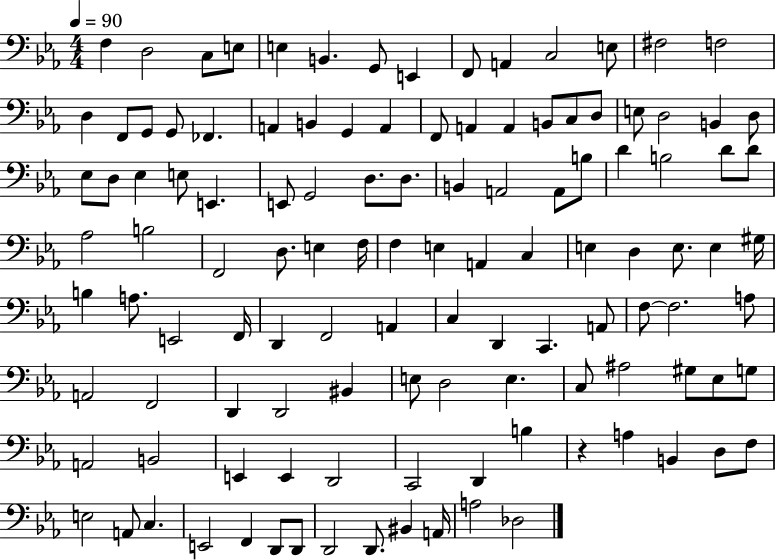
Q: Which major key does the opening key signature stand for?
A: Eb major